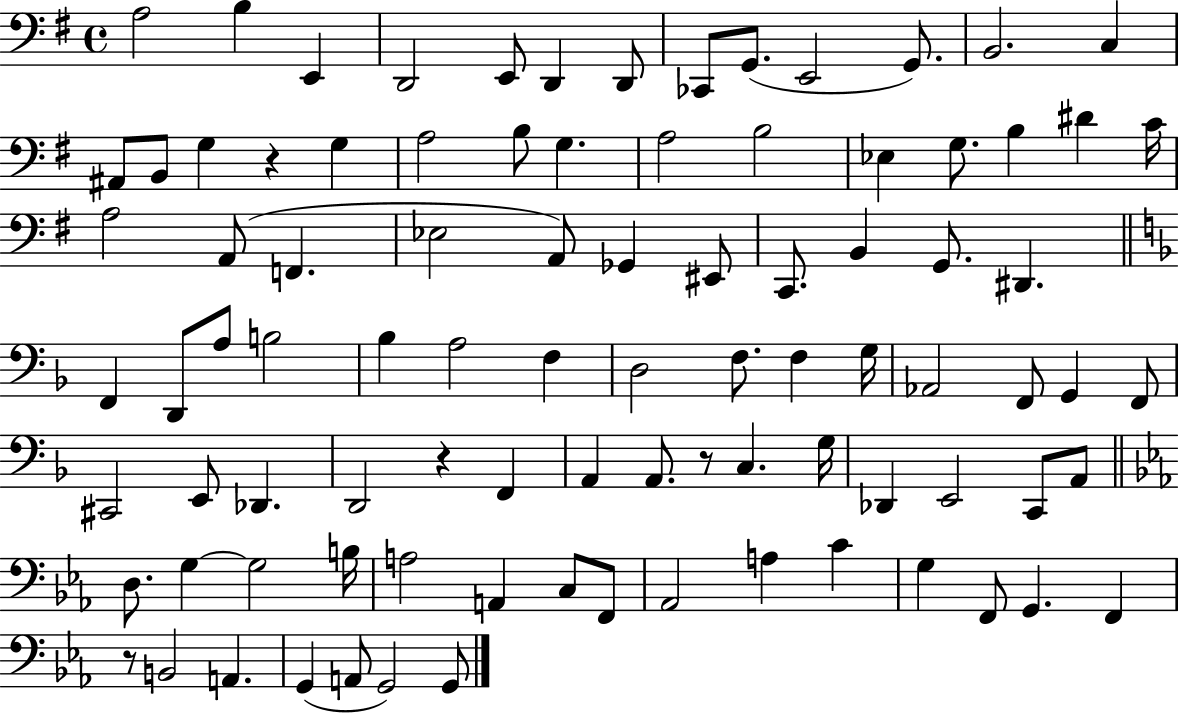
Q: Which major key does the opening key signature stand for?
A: G major